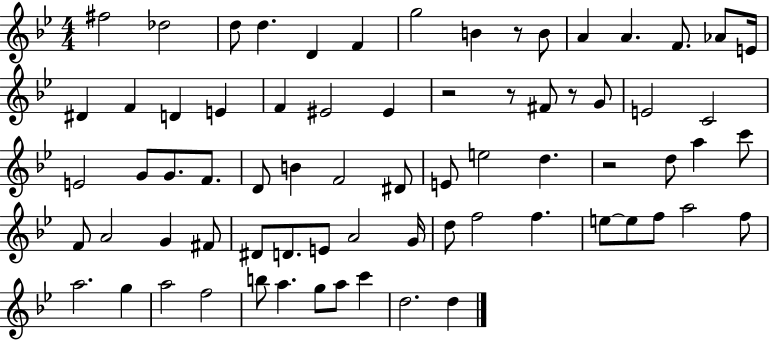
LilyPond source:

{
  \clef treble
  \numericTimeSignature
  \time 4/4
  \key bes \major
  fis''2 des''2 | d''8 d''4. d'4 f'4 | g''2 b'4 r8 b'8 | a'4 a'4. f'8. aes'8 e'16 | \break dis'4 f'4 d'4 e'4 | f'4 eis'2 eis'4 | r2 r8 fis'8 r8 g'8 | e'2 c'2 | \break e'2 g'8 g'8. f'8. | d'8 b'4 f'2 dis'8 | e'8 e''2 d''4. | r2 d''8 a''4 c'''8 | \break f'8 a'2 g'4 fis'8 | dis'8 d'8. e'8 a'2 g'16 | d''8 f''2 f''4. | e''8~ e''8 f''8 a''2 f''8 | \break a''2. g''4 | a''2 f''2 | b''8 a''4. g''8 a''8 c'''4 | d''2. d''4 | \break \bar "|."
}